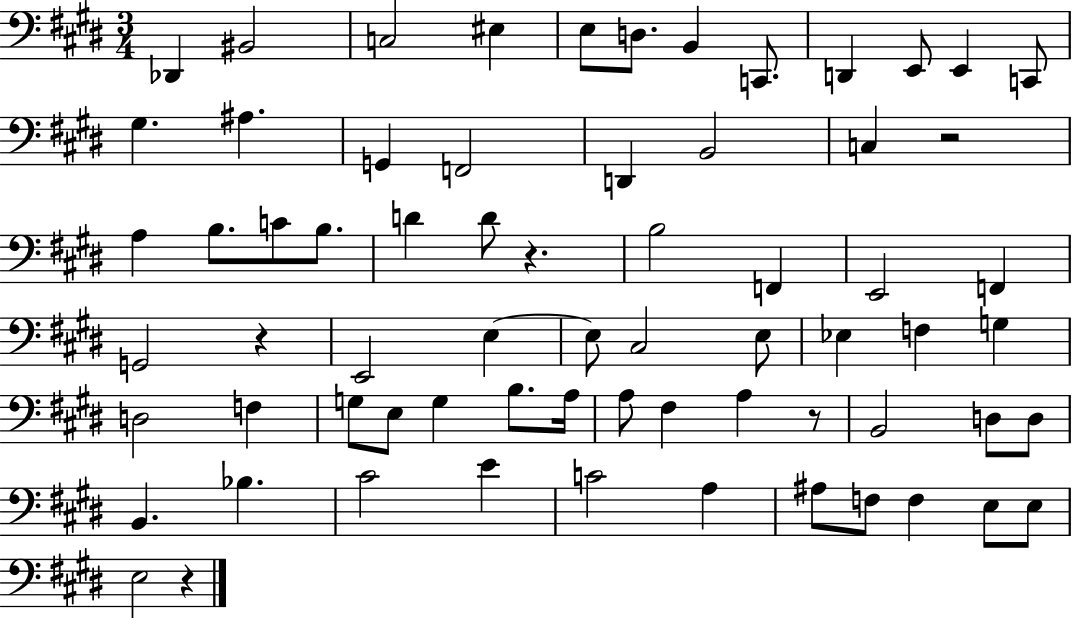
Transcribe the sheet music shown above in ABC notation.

X:1
T:
M:3/4
L:1/8
K:E clef=bass
_D,,2 ^B,,4 | =C,4 ^E,2 | E, =D,3/2 B,,2 =C,,3/2 | =D,,2 E,, E,,2 =C,, |
G,3 ^A,3 | =G,,2 =F,,4 | =D,,2 B,,4 | =C,2 z4 |
A,2 B,3/2 =C B,3/2 | =D2 =D z3 | B,4 =F,,2 | E,,4 =F,,2 |
=G,,4 z2 | E,,4 E,2- | E, C,4 E, | _E,2 =F,2 =G,2 |
=D,4 =F,2 | =G, E, =G,2 B,3/2 A,/2 | A, F,2 A,2 z | B,,4 =D, =D, |
B,,3 _B,3 | C4 E2 | =C4 A,2 | ^A, =F, =F,2 E, E, |
E,4 z2 |]